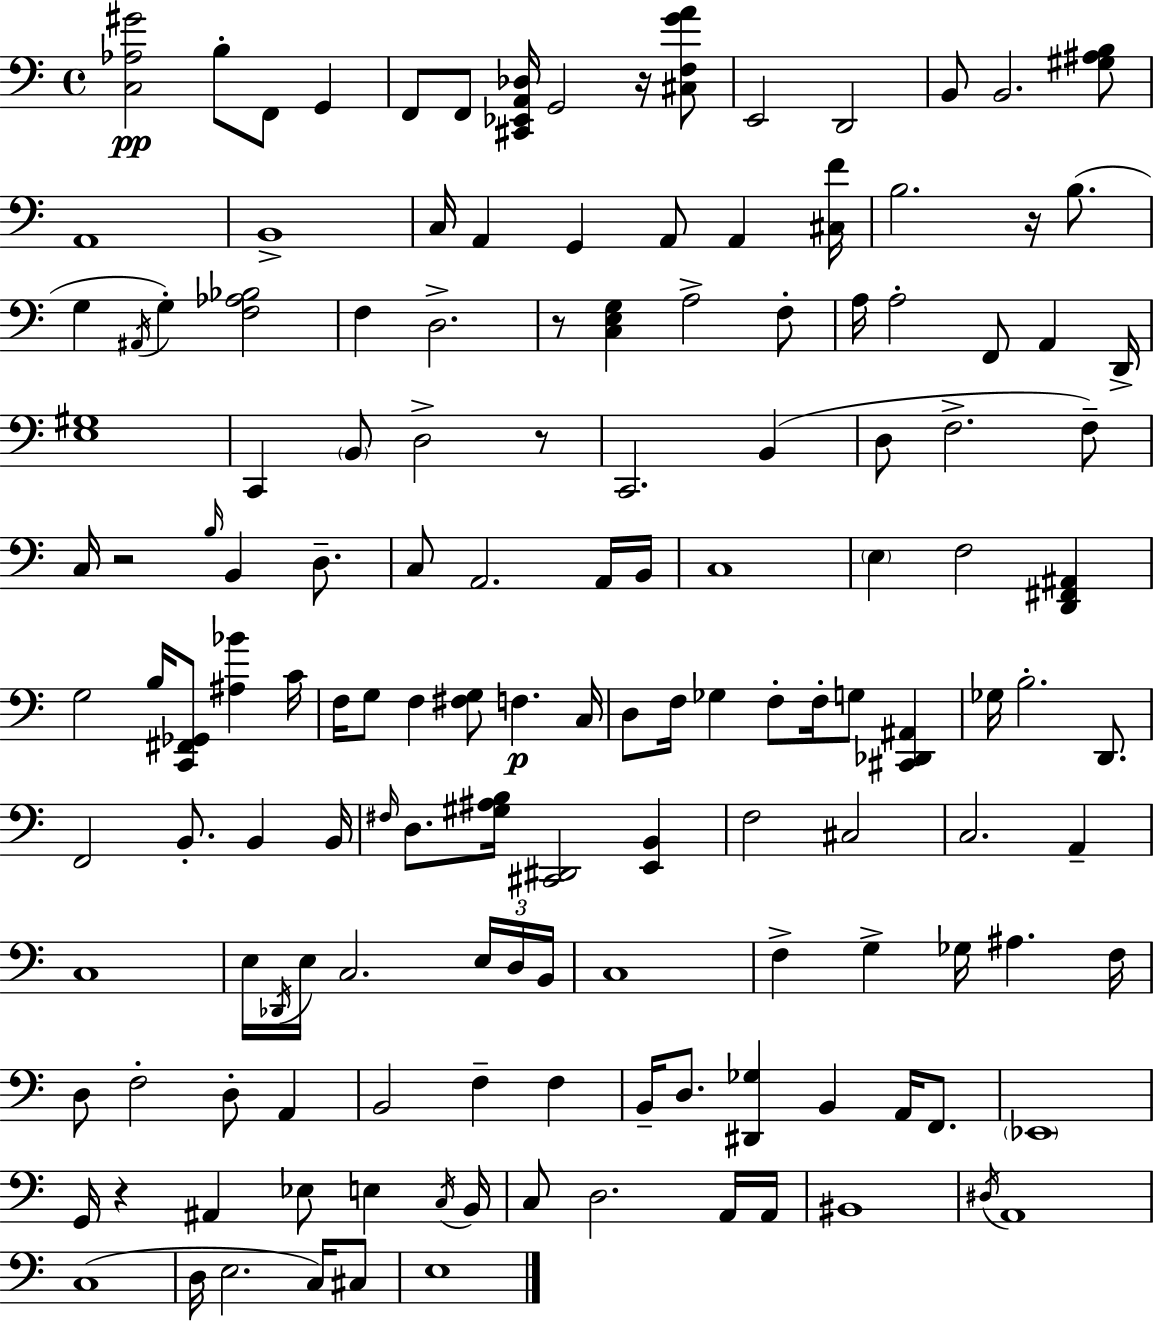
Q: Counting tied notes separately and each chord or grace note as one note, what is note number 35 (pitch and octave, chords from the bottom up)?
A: A3